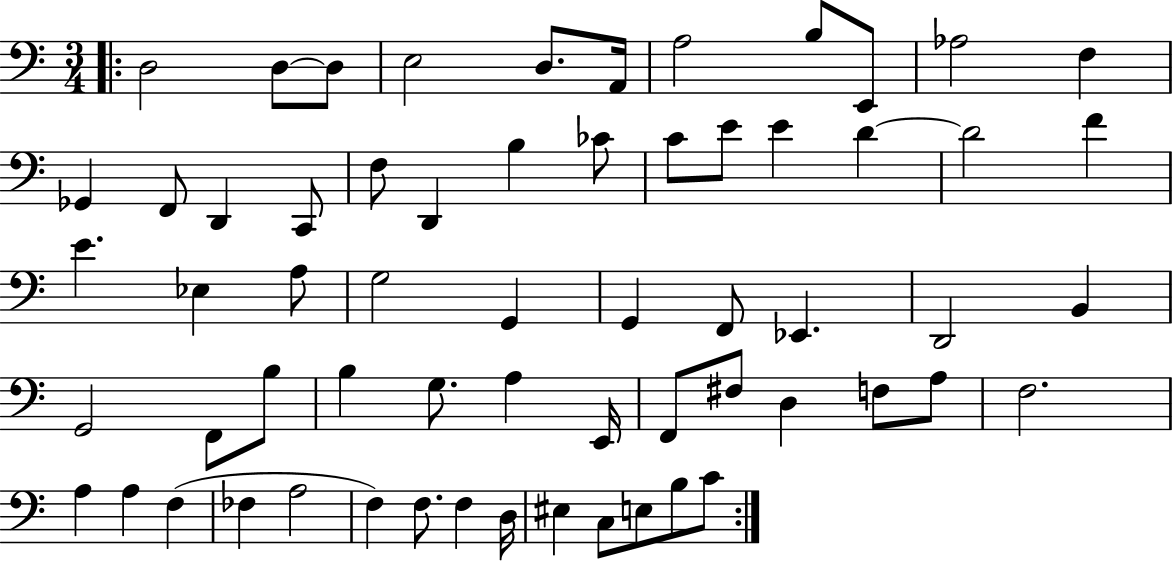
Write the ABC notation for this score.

X:1
T:
M:3/4
L:1/8
K:C clef=bass
|: D,4 D,- D, | E,4 D,3/2 A,,/2 | A,4 B, E,, | _A,4 F,2 |
_G,,2 F,, D,,2 C,, | F, D,,2 B,2 _C | C E E2 D2- | D4 F2 |
E3 _E,2 A, | G,4 G,,2 | G,,2 F,, _E,,3 | D,,4 B,,2 |
G,,4 F,, B, | B,2 G,3/2 A,2 E,,/2 | F,, ^F, D,2 =F, A, | F,6 |
A,2 A,2 (F,2 | _F,2 A,4 | F,2) F,3/2 F,2 D,/2 | ^E,2 C, =E, B, C :|